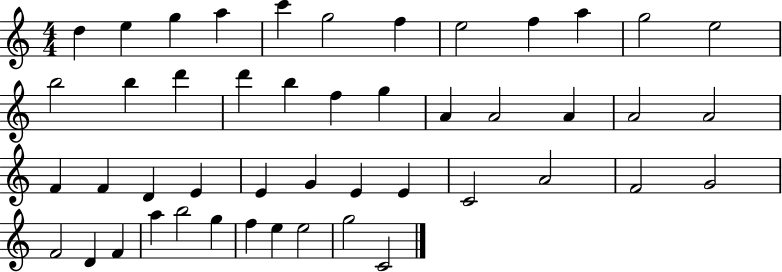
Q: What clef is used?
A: treble